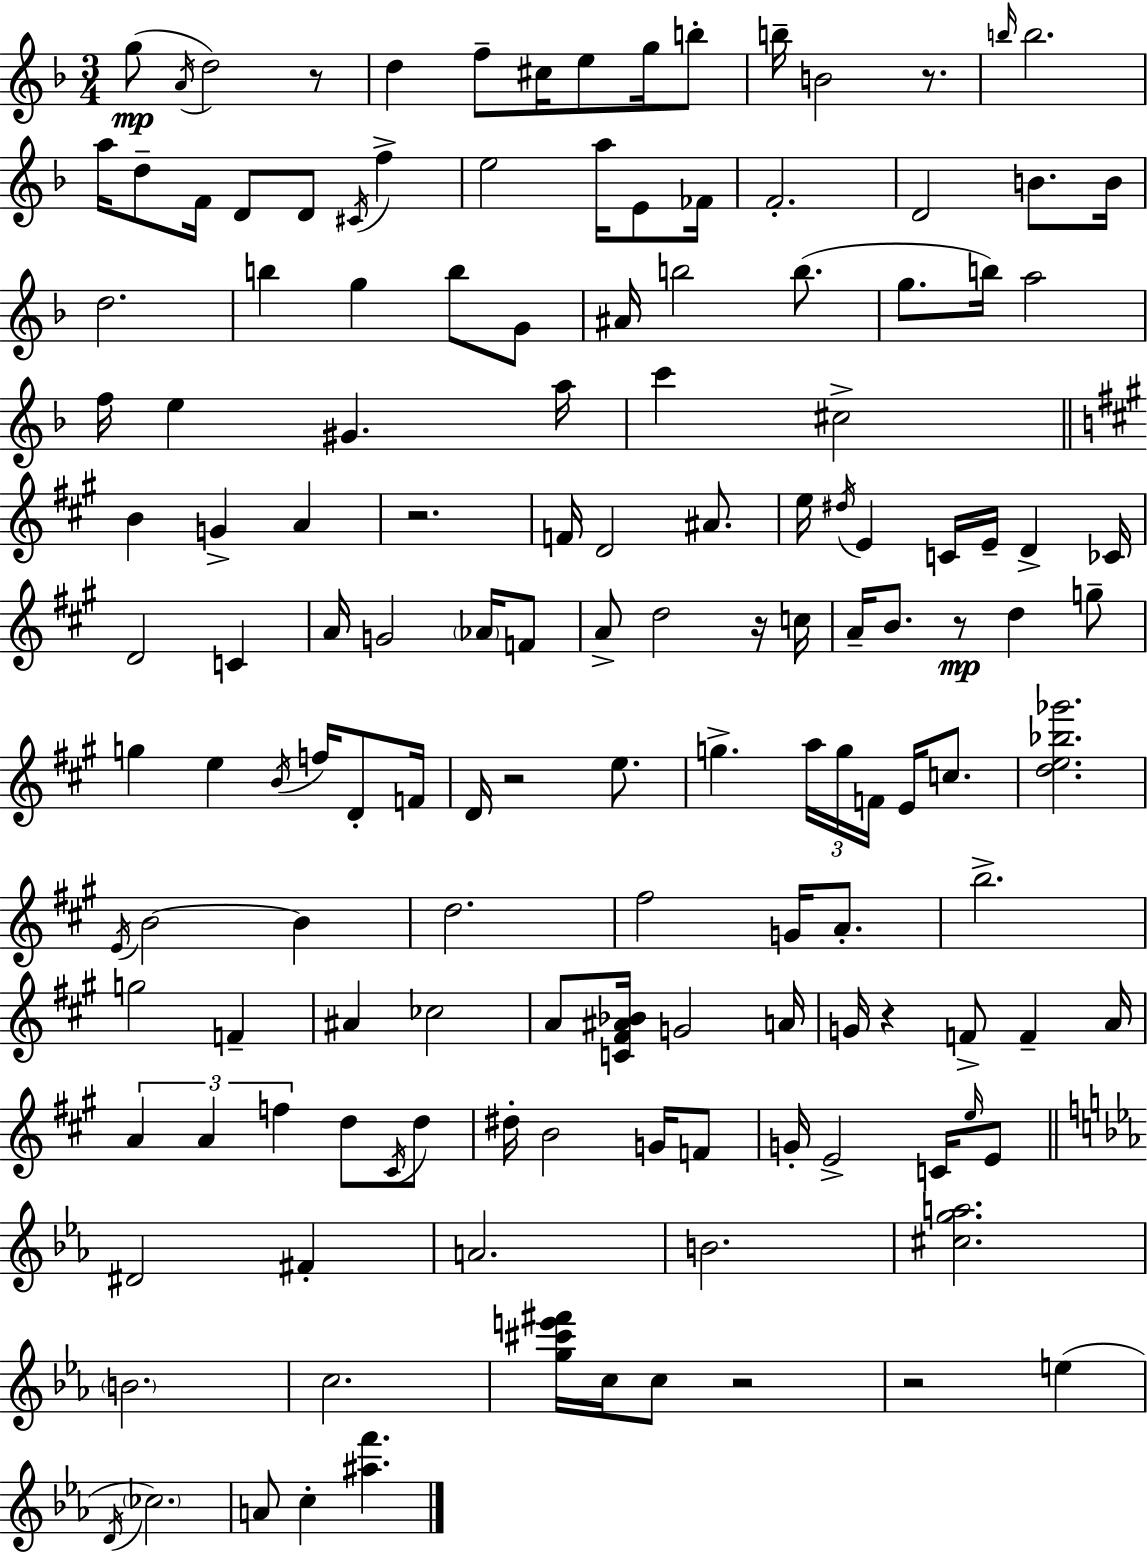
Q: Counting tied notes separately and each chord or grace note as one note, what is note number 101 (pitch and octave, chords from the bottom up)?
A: G4